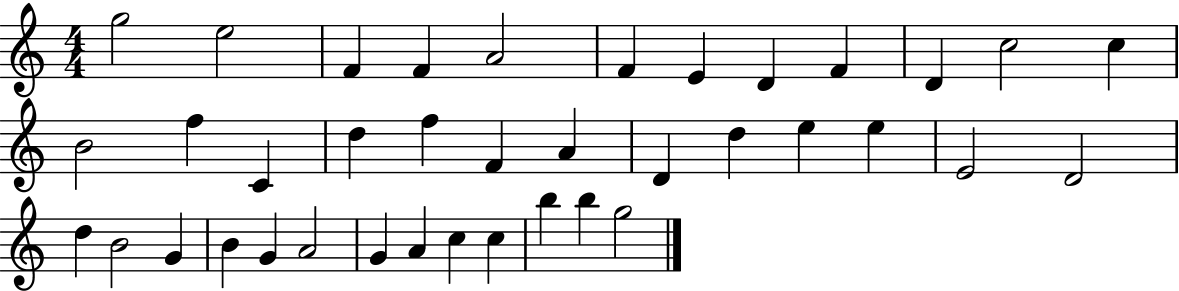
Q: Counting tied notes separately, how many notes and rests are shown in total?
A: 38